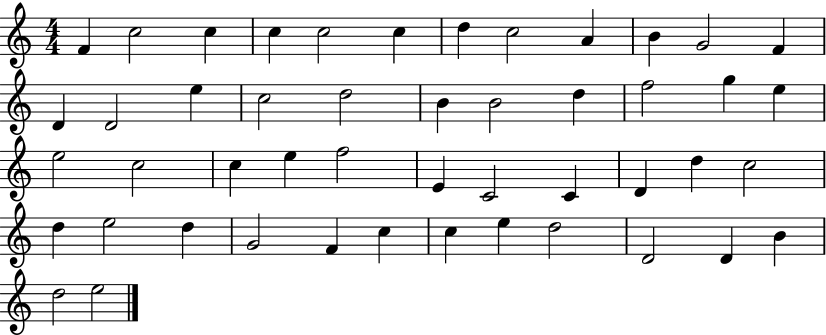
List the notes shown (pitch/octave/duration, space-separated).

F4/q C5/h C5/q C5/q C5/h C5/q D5/q C5/h A4/q B4/q G4/h F4/q D4/q D4/h E5/q C5/h D5/h B4/q B4/h D5/q F5/h G5/q E5/q E5/h C5/h C5/q E5/q F5/h E4/q C4/h C4/q D4/q D5/q C5/h D5/q E5/h D5/q G4/h F4/q C5/q C5/q E5/q D5/h D4/h D4/q B4/q D5/h E5/h